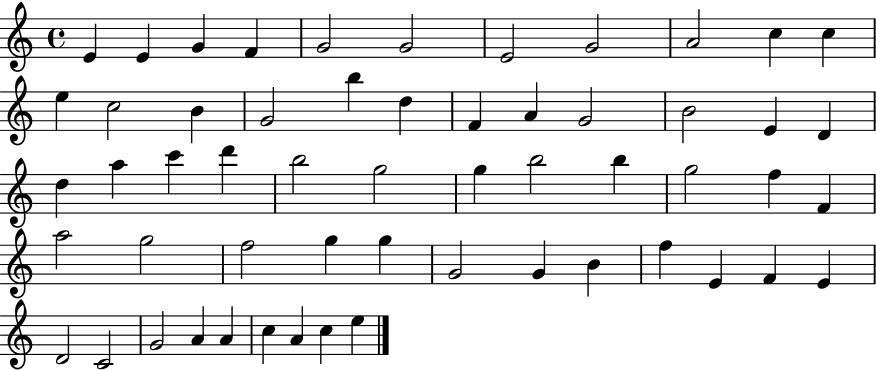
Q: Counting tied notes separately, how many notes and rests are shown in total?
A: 56